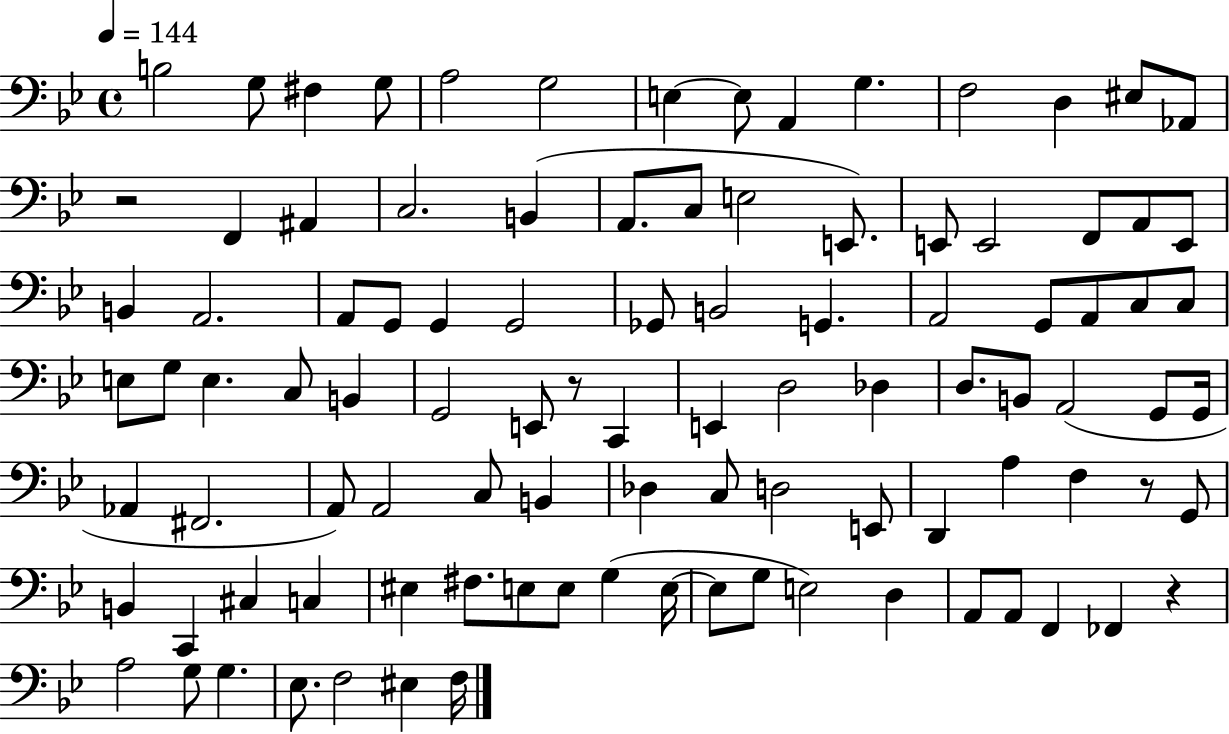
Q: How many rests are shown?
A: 4